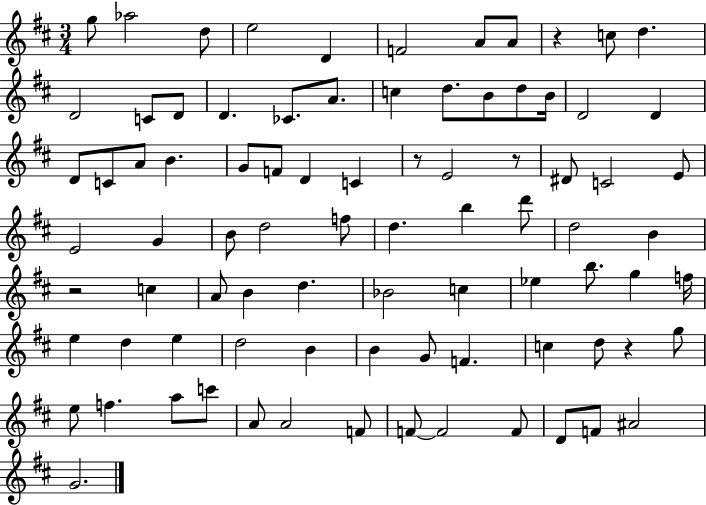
X:1
T:
M:3/4
L:1/8
K:D
g _a4 d | e4 D2 | =F4 A A | z2 =c d3 |
D4 =C D | D3 _C3/2 A3/2 | =c2 d3/2 B d B/2 | D4 D2 |
D =C A B3 | G =F D2 =C2 | z E4 z | ^D =C4 E |
E4 G2 | B d4 =f | d3 b2 d' | d4 B2 |
z4 =c2 | A B2 d3 | _B4 =c2 | _e2 b3/2 g2 =f/2 |
e2 d2 e2 | d4 B2 | B2 G =F3 | =c2 d z2 g |
e =f3 a =c' | A A4 =F | =F- =F4 =F | D =F ^A4 |
G6 |]